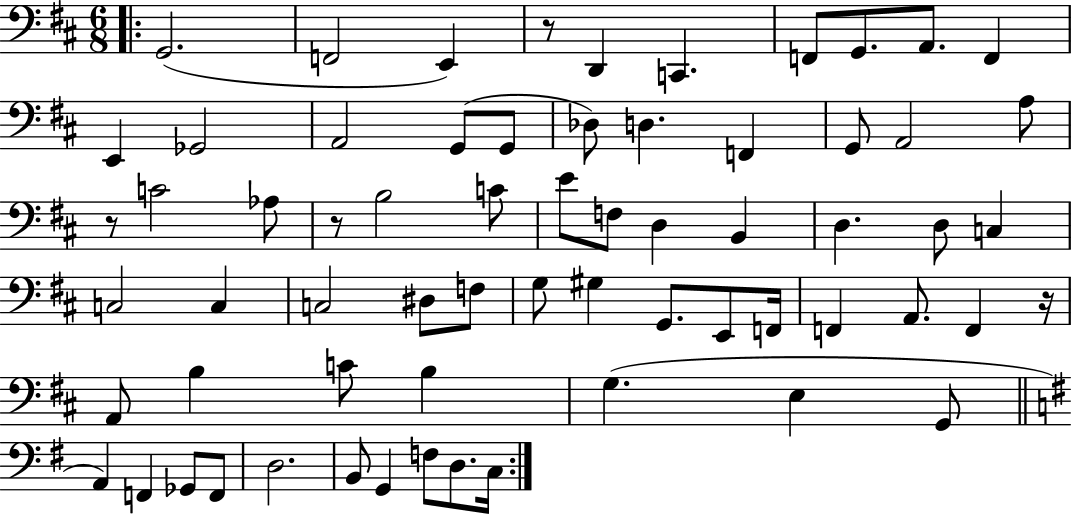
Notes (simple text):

G2/h. F2/h E2/q R/e D2/q C2/q. F2/e G2/e. A2/e. F2/q E2/q Gb2/h A2/h G2/e G2/e Db3/e D3/q. F2/q G2/e A2/h A3/e R/e C4/h Ab3/e R/e B3/h C4/e E4/e F3/e D3/q B2/q D3/q. D3/e C3/q C3/h C3/q C3/h D#3/e F3/e G3/e G#3/q G2/e. E2/e F2/s F2/q A2/e. F2/q R/s A2/e B3/q C4/e B3/q G3/q. E3/q G2/e A2/q F2/q Gb2/e F2/e D3/h. B2/e G2/q F3/e D3/e. C3/s